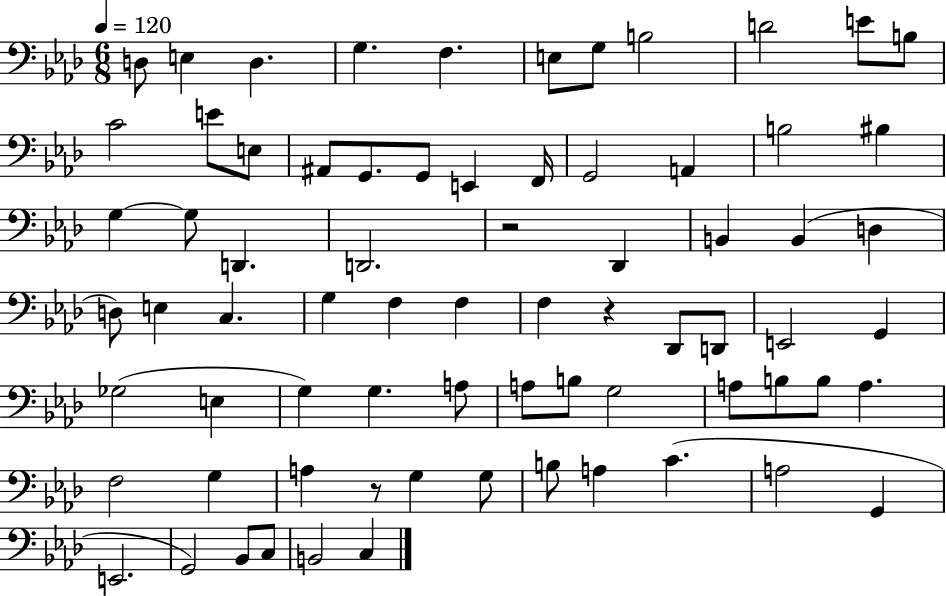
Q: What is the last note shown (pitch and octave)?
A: C3